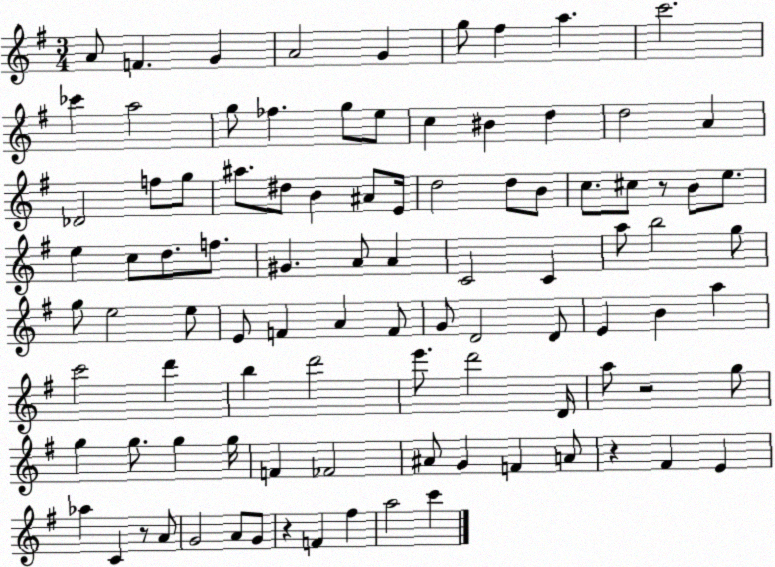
X:1
T:
M:3/4
L:1/8
K:G
A =F3 G2 | A4 G2 | g f2 a3 | c'6 |
_c'2 a4 | g _f3 g e | c2 ^B2 d2 | d4 A2 |
_D4 =f g | ^a3/2 ^d B2 ^A E/2 | d4 d B | c3/2 ^c z B e3/2 |
e2 c d3/2 =f3/2 | ^G3 A A2 | C4 C2 | a b4 g |
g e4 e | E =F2 A2 =F | G D4 D | E2 B2 a2 |
c'4 d'2 | b2 d'4 | e'3/2 d'4 D/2 | a z4 g |
g2 g3/2 g2 g/2 | =F2 _F4 | ^A G2 =F2 =A | z2 F2 E2 |
_a2 C2 z =A | G4 A G | z2 =F2 ^f2 | a4 c'2 |]